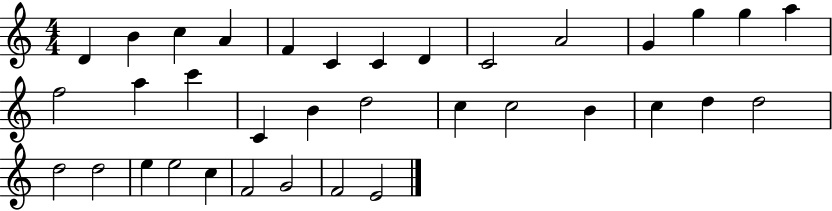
X:1
T:
M:4/4
L:1/8
K:C
D2 B2 c2 A2 | F2 C2 C2 D2 | C4 A4 | G2 g2 g2 a2 |
f4 a2 c'2 | C2 B2 d4 | c2 c4 B2 | c2 d2 d4 |
d4 d4 | e2 e4 c2 | F4 G4 | F4 E4 |]